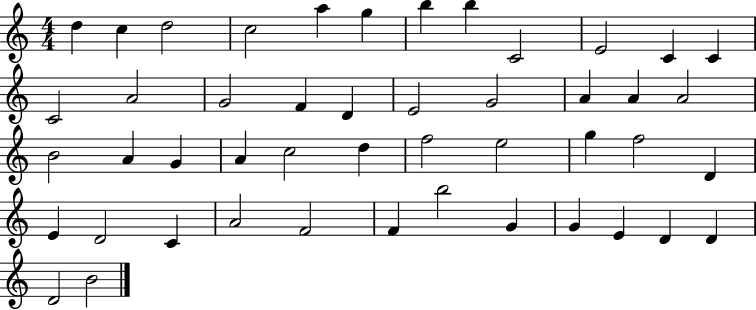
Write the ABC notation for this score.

X:1
T:
M:4/4
L:1/8
K:C
d2 c2 d4 | c4 a2 g2 | b2 b2 C4 | E4 C2 C2 |
C4 A4 | G4 F2 D2 | E4 G4 | A2 A2 A4 |
B4 A2 G2 | A2 c4 d2 | f4 e4 | g2 f4 D2 |
E2 D4 C2 | A4 F4 | F2 b4 G2 | G2 E2 D2 D2 |
D4 B4 |]